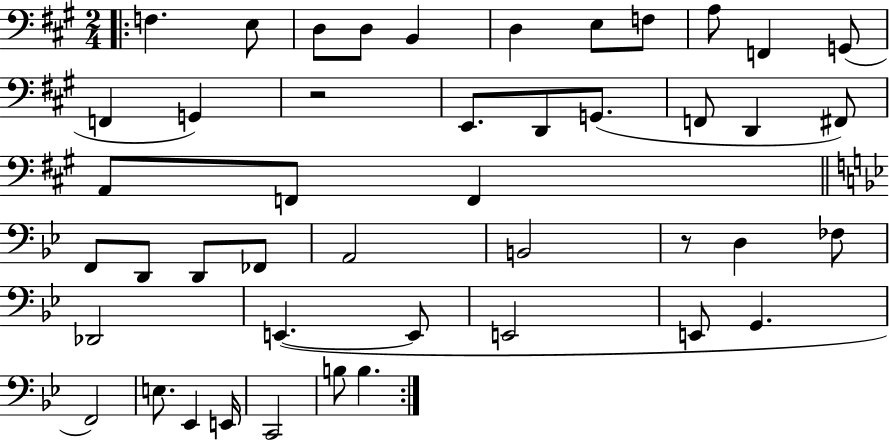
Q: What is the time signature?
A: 2/4